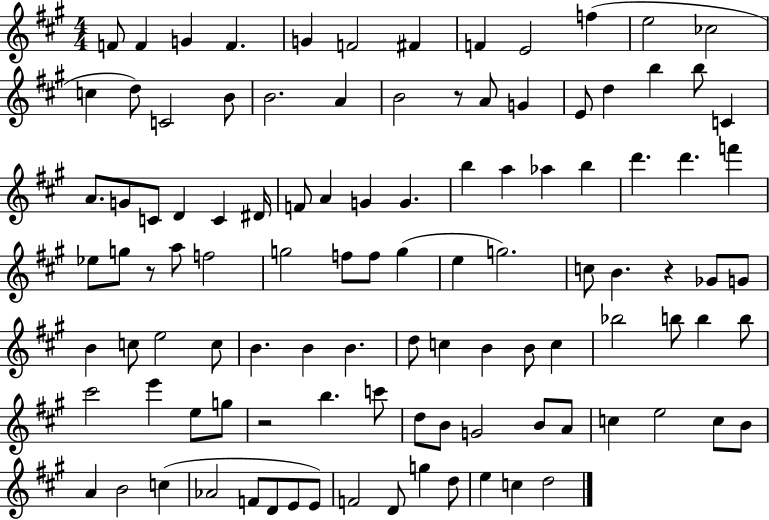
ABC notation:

X:1
T:
M:4/4
L:1/8
K:A
=F =F2 =G2 =F3 | =G2 =F4 ^F2 | =F2 E4 (=f2 | e4 _c4 |
=c2 d) =C4 B | B6 A2 | B4 z A =G2 | E d2 b2 b =C2 |
A3/2 =G =C D2 =C2 ^D/2 | =F A2 =G2 =G3 | b2 a2 _a2 b2 | d'3 d'3 =f'2 |
_e =g z a =f4 | =g4 =f =f (=g2 | e2 =g6) | =c B3 z2 _G =G |
B2 =c e4 =c | B3 B2 B3 | d =c2 B2 B =c2 | _b4 =b =b2 =b |
c'4 e'2 e =g | z4 b3 =c' | d B =G4 B A | =c2 e4 =c B |
A2 B4 (=c2 | _A4 =F D E E) | =F4 D =g2 d | e2 =c2 d4 |]